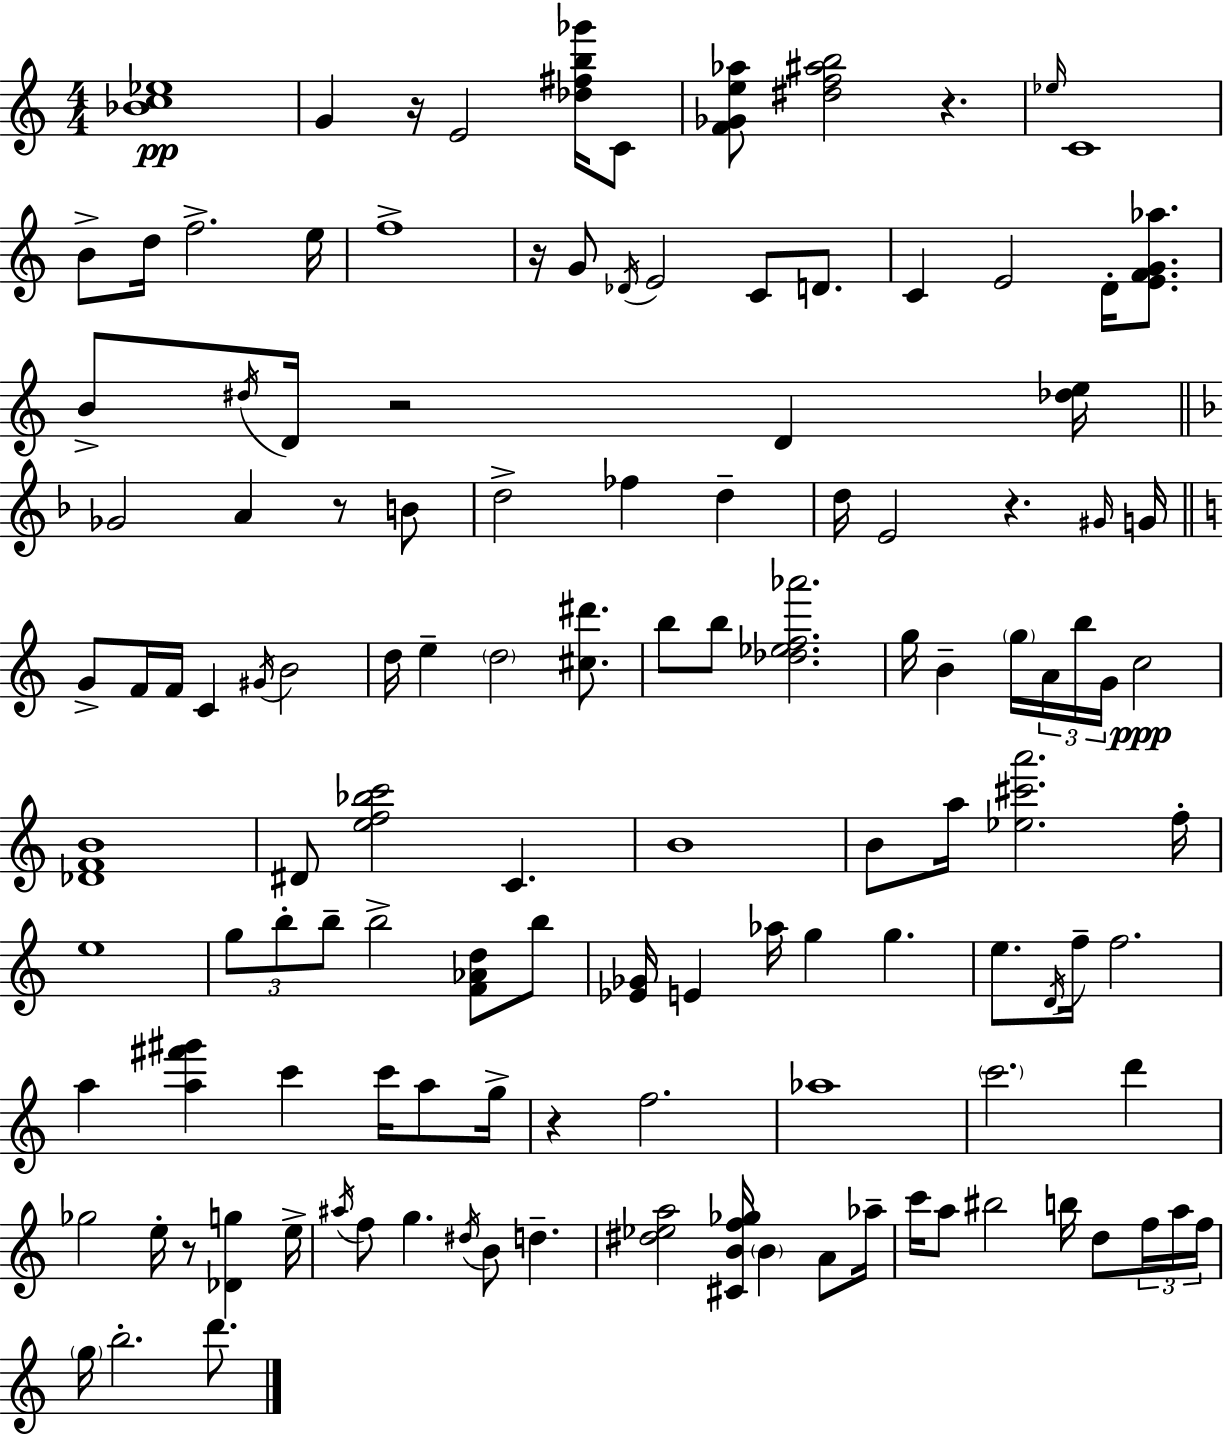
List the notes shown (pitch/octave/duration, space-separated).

[Bb4,C5,Eb5]/w G4/q R/s E4/h [Db5,F#5,B5,Gb6]/s C4/e [F4,Gb4,E5,Ab5]/e [D#5,F5,A#5,B5]/h R/q. {Eb5/s} C4/w B4/e D5/s F5/h. E5/s F5/w R/s G4/e {Db4/s} E4/h C4/e D4/e. C4/q E4/h D4/s [E4,F4,G4,Ab5]/e. B4/e {D#5/s} D4/s R/h D4/q [Db5,E5]/s Gb4/h A4/q R/e B4/e D5/h Fb5/q D5/q D5/s E4/h R/q. {G#4/s} G4/s G4/e F4/s F4/s C4/q {G#4/s} B4/h D5/s E5/q D5/h [C#5,D#6]/e. B5/e B5/e [Db5,Eb5,F5,Ab6]/h. G5/s B4/q G5/s 3(A4/s B5/s G4/s) C5/h [Db4,F4,B4]/w D#4/e [E5,F5,Bb5,C6]/h C4/q. B4/w B4/e A5/s [Eb5,C#6,A6]/h. F5/s E5/w 3(G5/e B5/e B5/e) B5/h [F4,Ab4,D5]/e B5/e [Eb4,Gb4]/s E4/q Ab5/s G5/q G5/q. E5/e. {D4/s} F5/s F5/h. A5/q [A5,F#6,G#6]/q C6/q C6/s A5/e G5/s R/q F5/h. Ab5/w C6/h. D6/q Gb5/h E5/s R/e [Db4,G5]/q E5/s {A#5/s} F5/e G5/q. {D#5/s} B4/e D5/q. [D#5,Eb5,A5]/h [C#4,B4,F5,Gb5]/s B4/q A4/e Ab5/s C6/s A5/e B#5/h B5/s D5/e 3(F5/s A5/s F5/s) G5/s B5/h. D6/e.